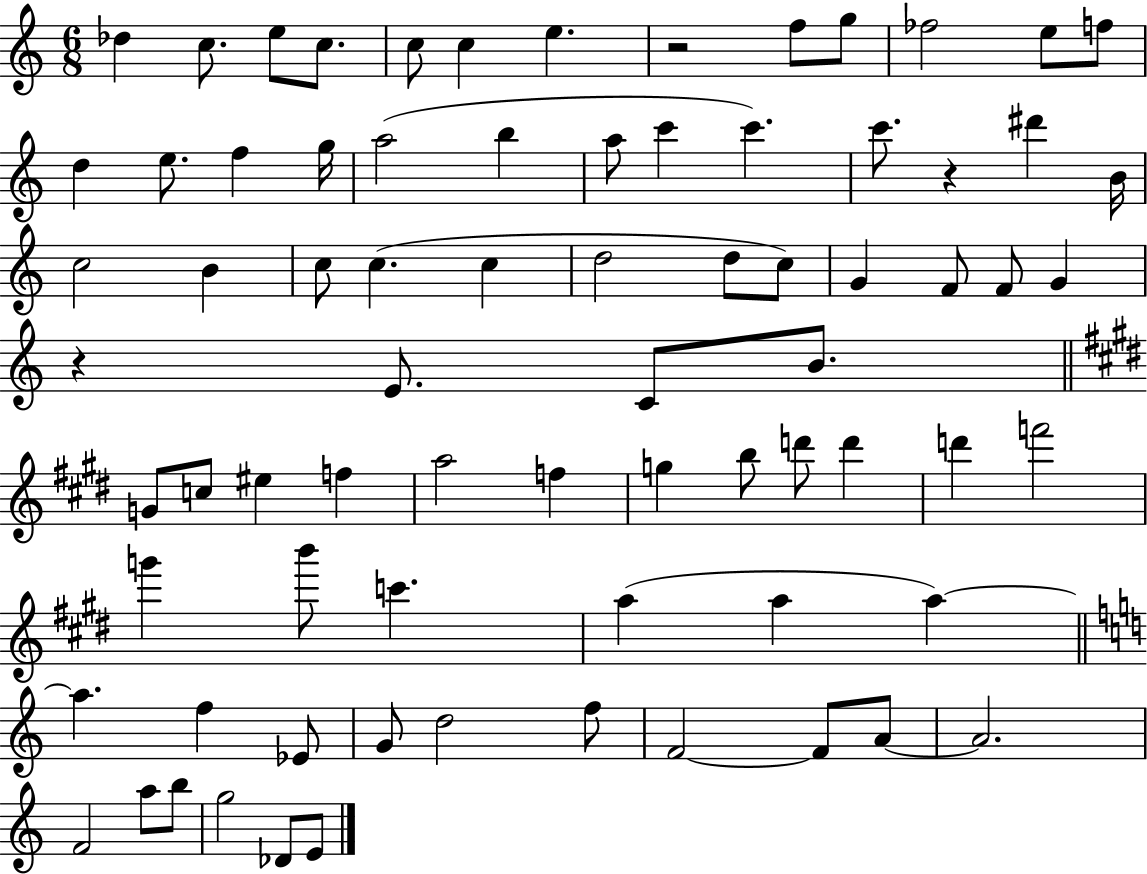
Db5/q C5/e. E5/e C5/e. C5/e C5/q E5/q. R/h F5/e G5/e Fb5/h E5/e F5/e D5/q E5/e. F5/q G5/s A5/h B5/q A5/e C6/q C6/q. C6/e. R/q D#6/q B4/s C5/h B4/q C5/e C5/q. C5/q D5/h D5/e C5/e G4/q F4/e F4/e G4/q R/q E4/e. C4/e B4/e. G4/e C5/e E#5/q F5/q A5/h F5/q G5/q B5/e D6/e D6/q D6/q F6/h G6/q B6/e C6/q. A5/q A5/q A5/q A5/q. F5/q Eb4/e G4/e D5/h F5/e F4/h F4/e A4/e A4/h. F4/h A5/e B5/e G5/h Db4/e E4/e